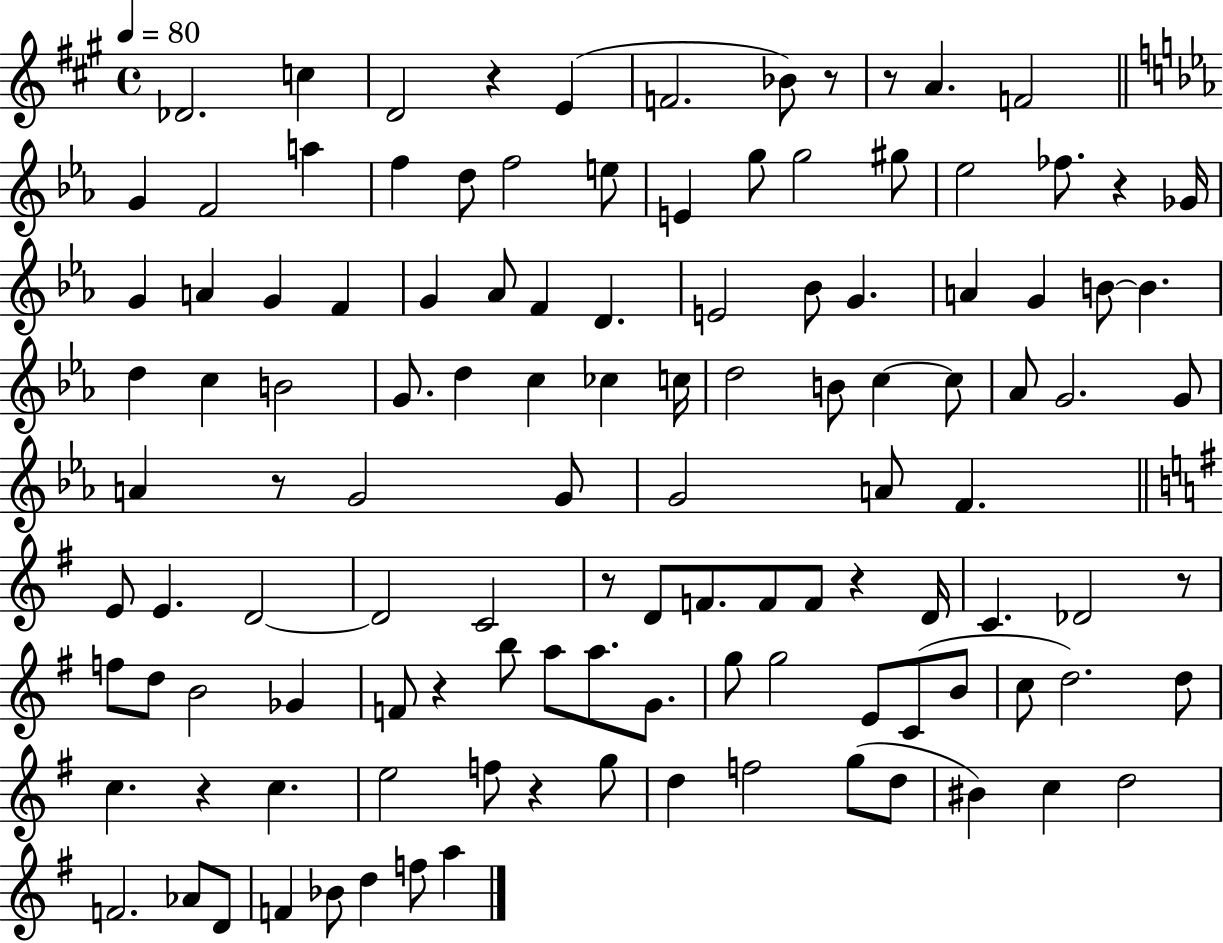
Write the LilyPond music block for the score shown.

{
  \clef treble
  \time 4/4
  \defaultTimeSignature
  \key a \major
  \tempo 4 = 80
  des'2. c''4 | d'2 r4 e'4( | f'2. bes'8) r8 | r8 a'4. f'2 | \break \bar "||" \break \key ees \major g'4 f'2 a''4 | f''4 d''8 f''2 e''8 | e'4 g''8 g''2 gis''8 | ees''2 fes''8. r4 ges'16 | \break g'4 a'4 g'4 f'4 | g'4 aes'8 f'4 d'4. | e'2 bes'8 g'4. | a'4 g'4 b'8~ b'4. | \break d''4 c''4 b'2 | g'8. d''4 c''4 ces''4 c''16 | d''2 b'8 c''4~ c''8 | aes'8 g'2. g'8 | \break a'4 r8 g'2 g'8 | g'2 a'8 f'4. | \bar "||" \break \key e \minor e'8 e'4. d'2~ | d'2 c'2 | r8 d'8 f'8. f'8 f'8 r4 d'16 | c'4. des'2 r8 | \break f''8 d''8 b'2 ges'4 | f'8 r4 b''8 a''8 a''8. g'8. | g''8 g''2 e'8 c'8( b'8 | c''8 d''2.) d''8 | \break c''4. r4 c''4. | e''2 f''8 r4 g''8 | d''4 f''2 g''8( d''8 | bis'4) c''4 d''2 | \break f'2. aes'8 d'8 | f'4 bes'8 d''4 f''8 a''4 | \bar "|."
}